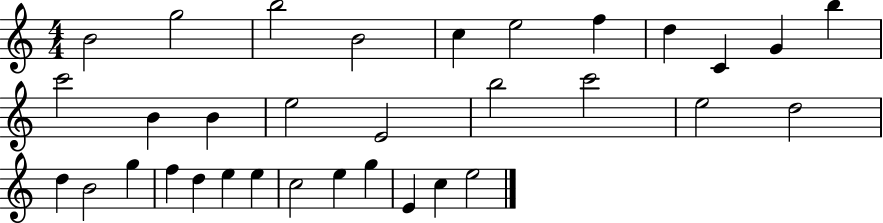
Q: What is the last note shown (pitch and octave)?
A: E5